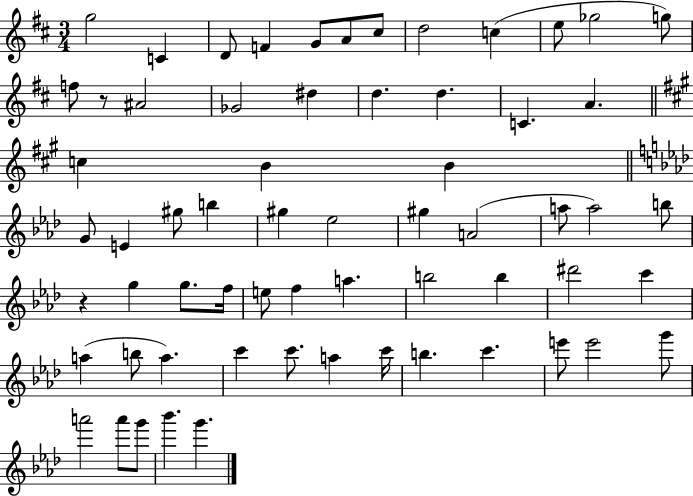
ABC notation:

X:1
T:
M:3/4
L:1/8
K:D
g4 =C2 | D =F2 G A c | d4 (=c2 | e _g4 =g) |
=f z ^A4 | _G4 ^d2 | d3 d3 | =C3 A3 ||
K:A
=c2 B2 B2 ||
K:Ab
G =E2 ^g =b2 | ^g2 e4 | ^g2 (=A4 | =a =a4) =b |
z2 g2 g3/2 f/2 | =e f2 =a3 | =b4 =b2 | ^d'4 c'2 |
(=a2 =b =a3) | c'2 c'3/2 =a2 c'/2 | =b3 c'3 | =e' =e'4 g' |
=a'4 =a' g' | b'3 g'3 |]